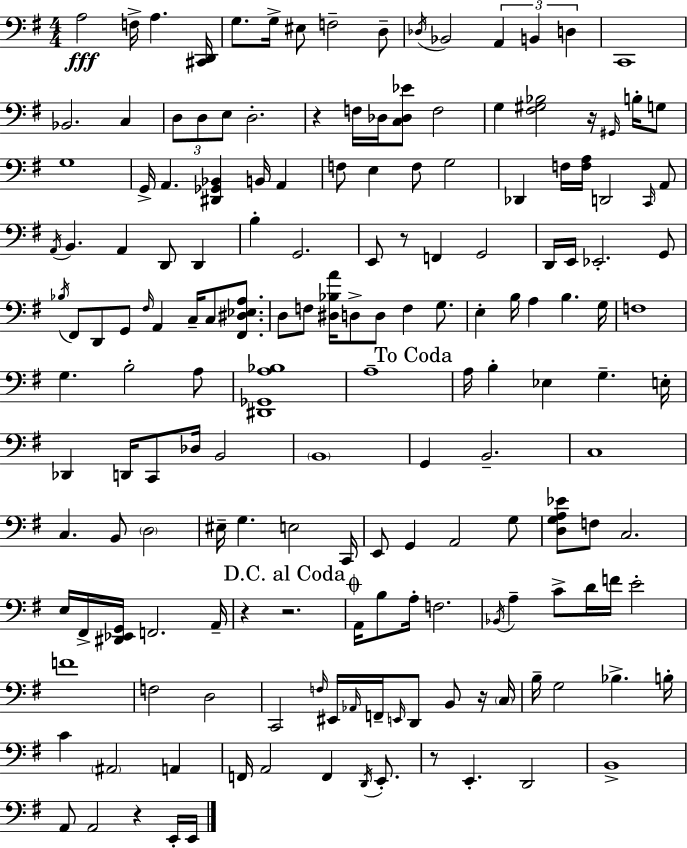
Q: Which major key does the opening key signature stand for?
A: G major